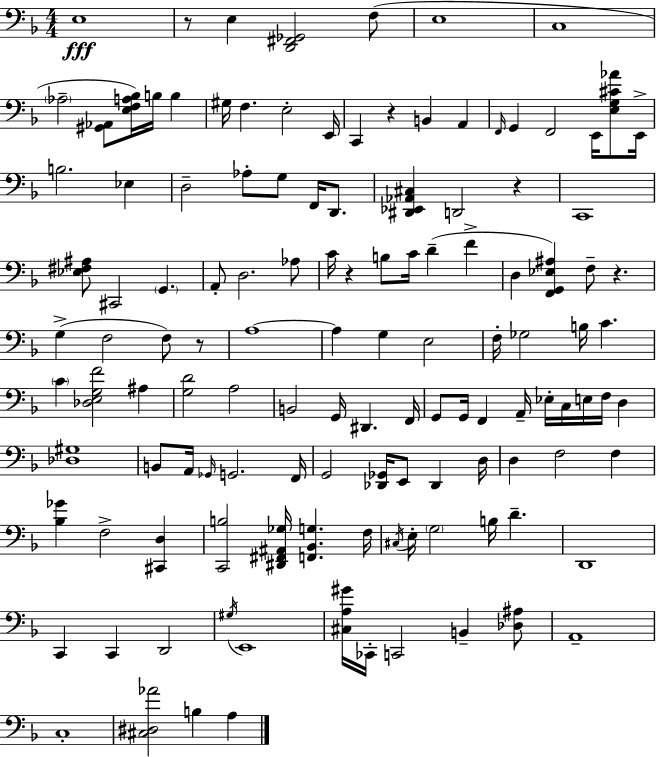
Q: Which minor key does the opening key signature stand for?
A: D minor